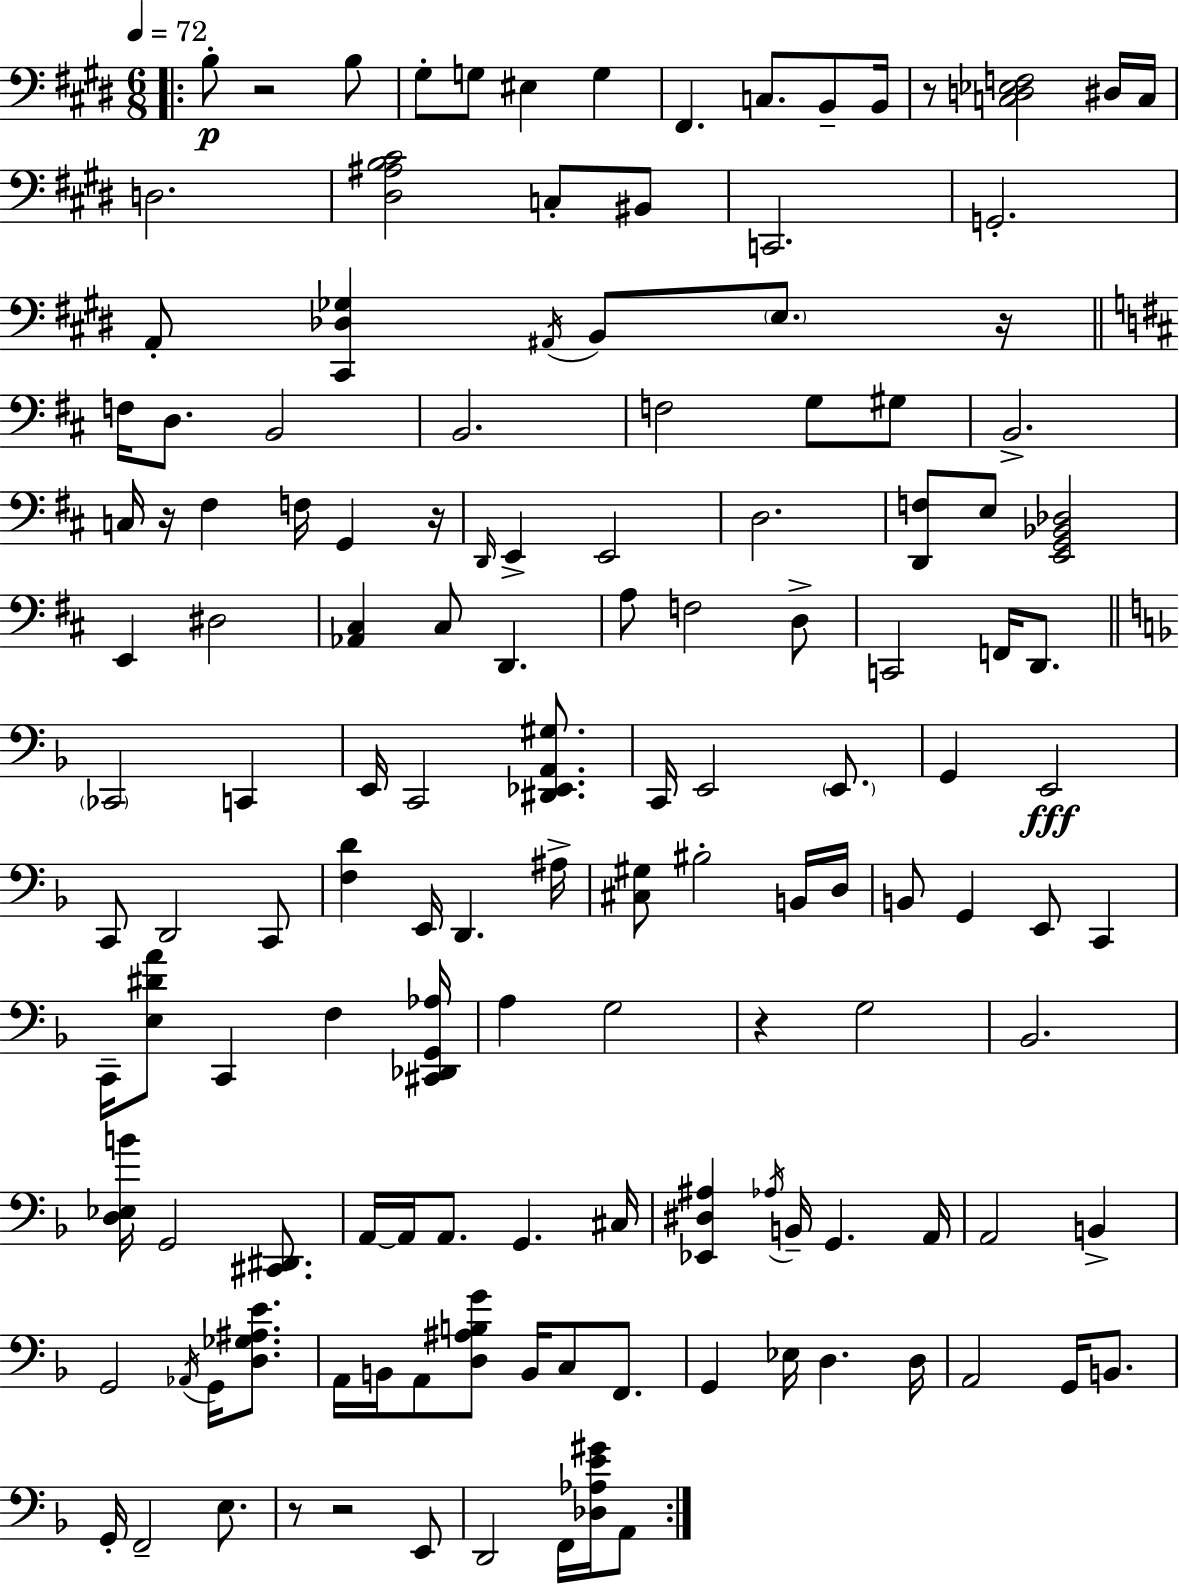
X:1
T:
M:6/8
L:1/8
Q:1/4=72
K:E clef=bass
|: !p!.B, z4 B, | .G, =G, ^E,2 =G,2 | F,,3 =C,3/2 !tenuto!B,, B,,/2 | z [=C,=D,_E,=F,]4 ^D,/2 =C,/2 |
=D,6 | [D,^A,B,C]4 .=C, ^B,, | =C,,6 | .=G,,6 |
.A,, [C,,_D,_G,]2 {/^A,,/2} B,, E,3/2 z/2 ||
K:D clef=bass
=F,/2 D,3/2 B,,4 | B,,6 | =F,4 G, ^G, | !accent!B,,6 |
=C,/2 z/2 F,2 =F,/2 G,,2 z/2 | {D,,/2} !accent!E,,2 E,,4 | D,6 | [D,,=F,] E, [E,,G,,_B,,_D,]4 |
E,,2 ^D,4 | [_A,,C,]2 C, D,,3 | A, =F,4 !accent!D, | =C,,4 =F,,/2 D,,3/2 ||
K:F clef=bass
_C,,4 =C,,2 | E,,/2 C,,4 [^D,,_E,,A,,^G,]3/2 | C,,/2 E,,4 E,,3/2 | G,,2 !fff!E,,4 |
C,, D,,4 C,, | [F,D]2 E,,/2 D,,3 !accent!^A,/2 | [^C,^G,] .^B,4 =B,,/2 D,/2 | =B,, G,,2 E,, C,,2 |
!tenuto!C,,/2 [E,^DA] C,,2 F,2 [^C,,_D,,G,,_A,]/2 | A,2 G,4 | z2 G,4 | B,,6 |
[D,_E,=B]/2 G,,4 [^C,,^D,,]3/2 | A,,/2- A,,/2 A,,3/2 G,,3 ^C,/2 | [_E,,^D,^A,]2 {/_A,/2} !tenuto!=B,,/2 G,,3 =A,,/2 | A,,4 !accent!=B,,2 |
G,,4 {/_A,,/2} G,,/2 [D,_G,^A,E]3/2 | A,,/2 =B,,/2 A,, [D,^A,=B,G] =B,,/2 C, F,,3/2 | G,,2 _E,/2 D,3 D,/2 | A,,4 G,,/2 =B,,3/2 |
.G,,/2 !tenuto!F,,4 E,3/2 | z z4 E,, | D,,4 F,,/2 [_D,_A,E^G]/2 =A,, :|